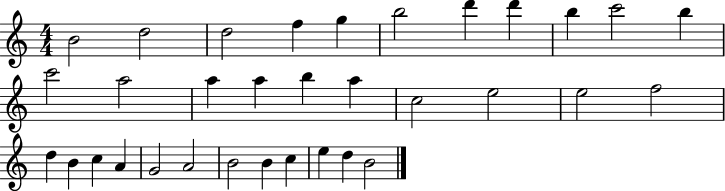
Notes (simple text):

B4/h D5/h D5/h F5/q G5/q B5/h D6/q D6/q B5/q C6/h B5/q C6/h A5/h A5/q A5/q B5/q A5/q C5/h E5/h E5/h F5/h D5/q B4/q C5/q A4/q G4/h A4/h B4/h B4/q C5/q E5/q D5/q B4/h